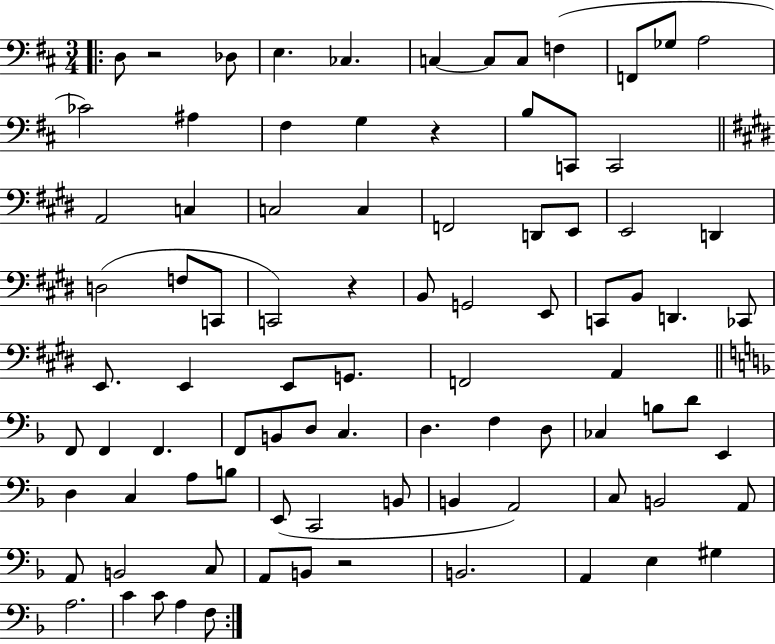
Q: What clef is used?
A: bass